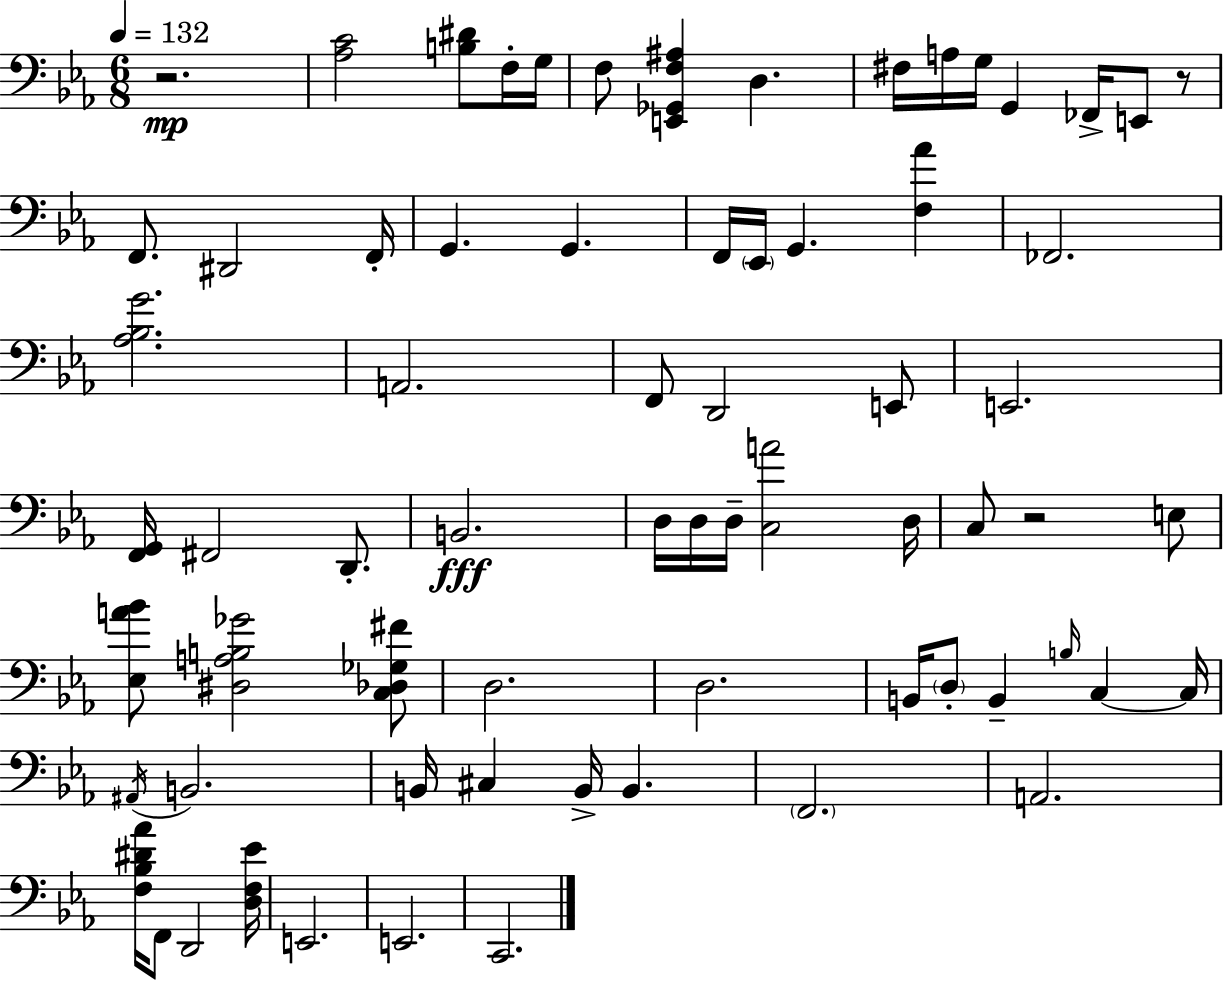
{
  \clef bass
  \numericTimeSignature
  \time 6/8
  \key ees \major
  \tempo 4 = 132
  r2.\mp | <aes c'>2 <b dis'>8 f16-. g16 | f8 <e, ges, f ais>4 d4. | fis16 a16 g16 g,4 fes,16-> e,8 r8 | \break f,8. dis,2 f,16-. | g,4. g,4. | f,16 \parenthesize ees,16 g,4. <f aes'>4 | fes,2. | \break <aes bes g'>2. | a,2. | f,8 d,2 e,8 | e,2. | \break <f, g,>16 fis,2 d,8.-. | b,2.\fff | d16 d16 d16-- <c a'>2 d16 | c8 r2 e8 | \break <ees a' bes'>8 <dis a b ges'>2 <c des ges fis'>8 | d2. | d2. | b,16 \parenthesize d8-. b,4-- \grace { b16 } c4~ c16 | \break \acciaccatura { ais,16 } b,2. | b,16 cis4 b,16-> b,4. | \parenthesize f,2. | a,2. | \break <f bes dis' aes'>16 f,8 d,2 <d f ees'>16 | e,2. | e,2. | c,2. | \break \bar "|."
}